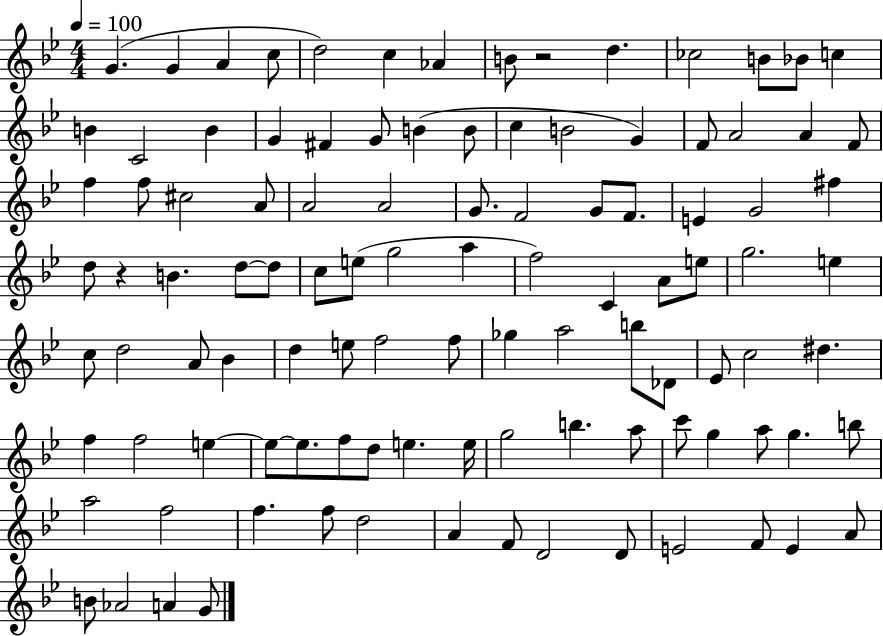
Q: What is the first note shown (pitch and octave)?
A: G4